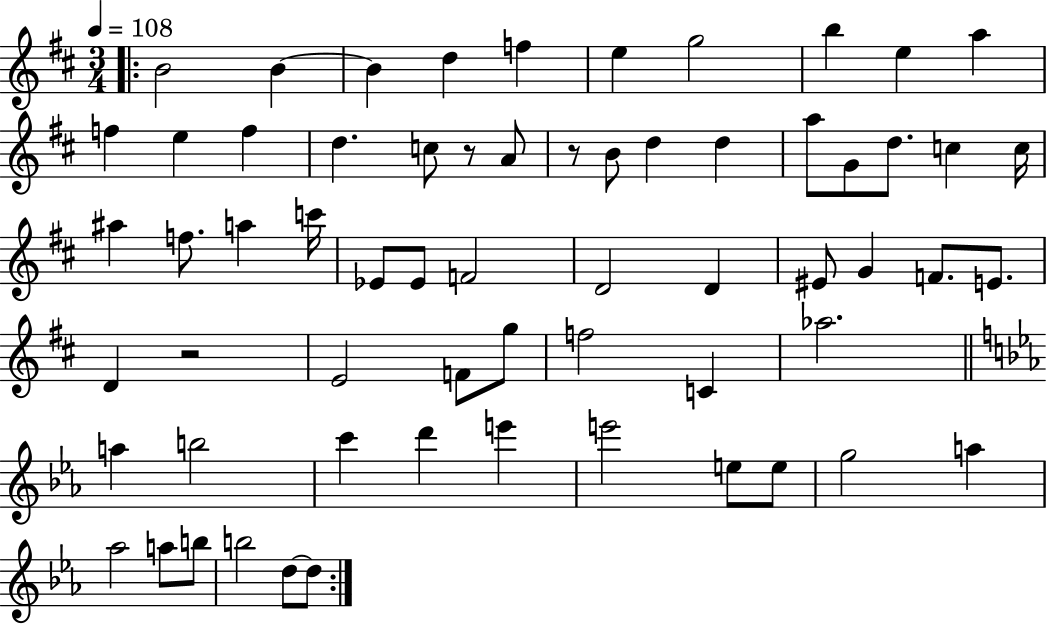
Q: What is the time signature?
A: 3/4